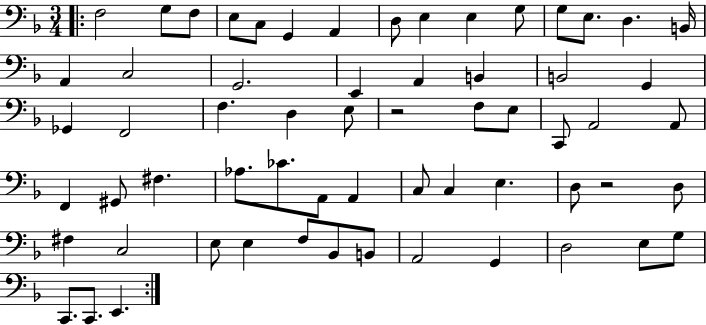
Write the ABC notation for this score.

X:1
T:
M:3/4
L:1/8
K:F clef=bass
|: F,4 G, F, | E, C, G,,2 A,,2 | D, E,2 E,2 G, | G, E,3/2 D,3 =B,,/2 |
A,,2 C,4 | G,,6 | E,,2 A,,2 =B,,2 | =B,,4 G,,2 |
_G,,2 F,,4 | F,3 D,2 E, | z4 F, E, | C,, A,,4 A,, |
F,,2 ^G,, ^F,3 | _A,3/2 _C3/2 =A,, =A,,2 | C, C,2 E,3 | D, z4 D, |
^F,2 C,4 | E, E,2 F, B,, =B,, | A,,4 G,,2 | D,4 E, G, |
C,,3/2 C,,3/2 E,,3 :|